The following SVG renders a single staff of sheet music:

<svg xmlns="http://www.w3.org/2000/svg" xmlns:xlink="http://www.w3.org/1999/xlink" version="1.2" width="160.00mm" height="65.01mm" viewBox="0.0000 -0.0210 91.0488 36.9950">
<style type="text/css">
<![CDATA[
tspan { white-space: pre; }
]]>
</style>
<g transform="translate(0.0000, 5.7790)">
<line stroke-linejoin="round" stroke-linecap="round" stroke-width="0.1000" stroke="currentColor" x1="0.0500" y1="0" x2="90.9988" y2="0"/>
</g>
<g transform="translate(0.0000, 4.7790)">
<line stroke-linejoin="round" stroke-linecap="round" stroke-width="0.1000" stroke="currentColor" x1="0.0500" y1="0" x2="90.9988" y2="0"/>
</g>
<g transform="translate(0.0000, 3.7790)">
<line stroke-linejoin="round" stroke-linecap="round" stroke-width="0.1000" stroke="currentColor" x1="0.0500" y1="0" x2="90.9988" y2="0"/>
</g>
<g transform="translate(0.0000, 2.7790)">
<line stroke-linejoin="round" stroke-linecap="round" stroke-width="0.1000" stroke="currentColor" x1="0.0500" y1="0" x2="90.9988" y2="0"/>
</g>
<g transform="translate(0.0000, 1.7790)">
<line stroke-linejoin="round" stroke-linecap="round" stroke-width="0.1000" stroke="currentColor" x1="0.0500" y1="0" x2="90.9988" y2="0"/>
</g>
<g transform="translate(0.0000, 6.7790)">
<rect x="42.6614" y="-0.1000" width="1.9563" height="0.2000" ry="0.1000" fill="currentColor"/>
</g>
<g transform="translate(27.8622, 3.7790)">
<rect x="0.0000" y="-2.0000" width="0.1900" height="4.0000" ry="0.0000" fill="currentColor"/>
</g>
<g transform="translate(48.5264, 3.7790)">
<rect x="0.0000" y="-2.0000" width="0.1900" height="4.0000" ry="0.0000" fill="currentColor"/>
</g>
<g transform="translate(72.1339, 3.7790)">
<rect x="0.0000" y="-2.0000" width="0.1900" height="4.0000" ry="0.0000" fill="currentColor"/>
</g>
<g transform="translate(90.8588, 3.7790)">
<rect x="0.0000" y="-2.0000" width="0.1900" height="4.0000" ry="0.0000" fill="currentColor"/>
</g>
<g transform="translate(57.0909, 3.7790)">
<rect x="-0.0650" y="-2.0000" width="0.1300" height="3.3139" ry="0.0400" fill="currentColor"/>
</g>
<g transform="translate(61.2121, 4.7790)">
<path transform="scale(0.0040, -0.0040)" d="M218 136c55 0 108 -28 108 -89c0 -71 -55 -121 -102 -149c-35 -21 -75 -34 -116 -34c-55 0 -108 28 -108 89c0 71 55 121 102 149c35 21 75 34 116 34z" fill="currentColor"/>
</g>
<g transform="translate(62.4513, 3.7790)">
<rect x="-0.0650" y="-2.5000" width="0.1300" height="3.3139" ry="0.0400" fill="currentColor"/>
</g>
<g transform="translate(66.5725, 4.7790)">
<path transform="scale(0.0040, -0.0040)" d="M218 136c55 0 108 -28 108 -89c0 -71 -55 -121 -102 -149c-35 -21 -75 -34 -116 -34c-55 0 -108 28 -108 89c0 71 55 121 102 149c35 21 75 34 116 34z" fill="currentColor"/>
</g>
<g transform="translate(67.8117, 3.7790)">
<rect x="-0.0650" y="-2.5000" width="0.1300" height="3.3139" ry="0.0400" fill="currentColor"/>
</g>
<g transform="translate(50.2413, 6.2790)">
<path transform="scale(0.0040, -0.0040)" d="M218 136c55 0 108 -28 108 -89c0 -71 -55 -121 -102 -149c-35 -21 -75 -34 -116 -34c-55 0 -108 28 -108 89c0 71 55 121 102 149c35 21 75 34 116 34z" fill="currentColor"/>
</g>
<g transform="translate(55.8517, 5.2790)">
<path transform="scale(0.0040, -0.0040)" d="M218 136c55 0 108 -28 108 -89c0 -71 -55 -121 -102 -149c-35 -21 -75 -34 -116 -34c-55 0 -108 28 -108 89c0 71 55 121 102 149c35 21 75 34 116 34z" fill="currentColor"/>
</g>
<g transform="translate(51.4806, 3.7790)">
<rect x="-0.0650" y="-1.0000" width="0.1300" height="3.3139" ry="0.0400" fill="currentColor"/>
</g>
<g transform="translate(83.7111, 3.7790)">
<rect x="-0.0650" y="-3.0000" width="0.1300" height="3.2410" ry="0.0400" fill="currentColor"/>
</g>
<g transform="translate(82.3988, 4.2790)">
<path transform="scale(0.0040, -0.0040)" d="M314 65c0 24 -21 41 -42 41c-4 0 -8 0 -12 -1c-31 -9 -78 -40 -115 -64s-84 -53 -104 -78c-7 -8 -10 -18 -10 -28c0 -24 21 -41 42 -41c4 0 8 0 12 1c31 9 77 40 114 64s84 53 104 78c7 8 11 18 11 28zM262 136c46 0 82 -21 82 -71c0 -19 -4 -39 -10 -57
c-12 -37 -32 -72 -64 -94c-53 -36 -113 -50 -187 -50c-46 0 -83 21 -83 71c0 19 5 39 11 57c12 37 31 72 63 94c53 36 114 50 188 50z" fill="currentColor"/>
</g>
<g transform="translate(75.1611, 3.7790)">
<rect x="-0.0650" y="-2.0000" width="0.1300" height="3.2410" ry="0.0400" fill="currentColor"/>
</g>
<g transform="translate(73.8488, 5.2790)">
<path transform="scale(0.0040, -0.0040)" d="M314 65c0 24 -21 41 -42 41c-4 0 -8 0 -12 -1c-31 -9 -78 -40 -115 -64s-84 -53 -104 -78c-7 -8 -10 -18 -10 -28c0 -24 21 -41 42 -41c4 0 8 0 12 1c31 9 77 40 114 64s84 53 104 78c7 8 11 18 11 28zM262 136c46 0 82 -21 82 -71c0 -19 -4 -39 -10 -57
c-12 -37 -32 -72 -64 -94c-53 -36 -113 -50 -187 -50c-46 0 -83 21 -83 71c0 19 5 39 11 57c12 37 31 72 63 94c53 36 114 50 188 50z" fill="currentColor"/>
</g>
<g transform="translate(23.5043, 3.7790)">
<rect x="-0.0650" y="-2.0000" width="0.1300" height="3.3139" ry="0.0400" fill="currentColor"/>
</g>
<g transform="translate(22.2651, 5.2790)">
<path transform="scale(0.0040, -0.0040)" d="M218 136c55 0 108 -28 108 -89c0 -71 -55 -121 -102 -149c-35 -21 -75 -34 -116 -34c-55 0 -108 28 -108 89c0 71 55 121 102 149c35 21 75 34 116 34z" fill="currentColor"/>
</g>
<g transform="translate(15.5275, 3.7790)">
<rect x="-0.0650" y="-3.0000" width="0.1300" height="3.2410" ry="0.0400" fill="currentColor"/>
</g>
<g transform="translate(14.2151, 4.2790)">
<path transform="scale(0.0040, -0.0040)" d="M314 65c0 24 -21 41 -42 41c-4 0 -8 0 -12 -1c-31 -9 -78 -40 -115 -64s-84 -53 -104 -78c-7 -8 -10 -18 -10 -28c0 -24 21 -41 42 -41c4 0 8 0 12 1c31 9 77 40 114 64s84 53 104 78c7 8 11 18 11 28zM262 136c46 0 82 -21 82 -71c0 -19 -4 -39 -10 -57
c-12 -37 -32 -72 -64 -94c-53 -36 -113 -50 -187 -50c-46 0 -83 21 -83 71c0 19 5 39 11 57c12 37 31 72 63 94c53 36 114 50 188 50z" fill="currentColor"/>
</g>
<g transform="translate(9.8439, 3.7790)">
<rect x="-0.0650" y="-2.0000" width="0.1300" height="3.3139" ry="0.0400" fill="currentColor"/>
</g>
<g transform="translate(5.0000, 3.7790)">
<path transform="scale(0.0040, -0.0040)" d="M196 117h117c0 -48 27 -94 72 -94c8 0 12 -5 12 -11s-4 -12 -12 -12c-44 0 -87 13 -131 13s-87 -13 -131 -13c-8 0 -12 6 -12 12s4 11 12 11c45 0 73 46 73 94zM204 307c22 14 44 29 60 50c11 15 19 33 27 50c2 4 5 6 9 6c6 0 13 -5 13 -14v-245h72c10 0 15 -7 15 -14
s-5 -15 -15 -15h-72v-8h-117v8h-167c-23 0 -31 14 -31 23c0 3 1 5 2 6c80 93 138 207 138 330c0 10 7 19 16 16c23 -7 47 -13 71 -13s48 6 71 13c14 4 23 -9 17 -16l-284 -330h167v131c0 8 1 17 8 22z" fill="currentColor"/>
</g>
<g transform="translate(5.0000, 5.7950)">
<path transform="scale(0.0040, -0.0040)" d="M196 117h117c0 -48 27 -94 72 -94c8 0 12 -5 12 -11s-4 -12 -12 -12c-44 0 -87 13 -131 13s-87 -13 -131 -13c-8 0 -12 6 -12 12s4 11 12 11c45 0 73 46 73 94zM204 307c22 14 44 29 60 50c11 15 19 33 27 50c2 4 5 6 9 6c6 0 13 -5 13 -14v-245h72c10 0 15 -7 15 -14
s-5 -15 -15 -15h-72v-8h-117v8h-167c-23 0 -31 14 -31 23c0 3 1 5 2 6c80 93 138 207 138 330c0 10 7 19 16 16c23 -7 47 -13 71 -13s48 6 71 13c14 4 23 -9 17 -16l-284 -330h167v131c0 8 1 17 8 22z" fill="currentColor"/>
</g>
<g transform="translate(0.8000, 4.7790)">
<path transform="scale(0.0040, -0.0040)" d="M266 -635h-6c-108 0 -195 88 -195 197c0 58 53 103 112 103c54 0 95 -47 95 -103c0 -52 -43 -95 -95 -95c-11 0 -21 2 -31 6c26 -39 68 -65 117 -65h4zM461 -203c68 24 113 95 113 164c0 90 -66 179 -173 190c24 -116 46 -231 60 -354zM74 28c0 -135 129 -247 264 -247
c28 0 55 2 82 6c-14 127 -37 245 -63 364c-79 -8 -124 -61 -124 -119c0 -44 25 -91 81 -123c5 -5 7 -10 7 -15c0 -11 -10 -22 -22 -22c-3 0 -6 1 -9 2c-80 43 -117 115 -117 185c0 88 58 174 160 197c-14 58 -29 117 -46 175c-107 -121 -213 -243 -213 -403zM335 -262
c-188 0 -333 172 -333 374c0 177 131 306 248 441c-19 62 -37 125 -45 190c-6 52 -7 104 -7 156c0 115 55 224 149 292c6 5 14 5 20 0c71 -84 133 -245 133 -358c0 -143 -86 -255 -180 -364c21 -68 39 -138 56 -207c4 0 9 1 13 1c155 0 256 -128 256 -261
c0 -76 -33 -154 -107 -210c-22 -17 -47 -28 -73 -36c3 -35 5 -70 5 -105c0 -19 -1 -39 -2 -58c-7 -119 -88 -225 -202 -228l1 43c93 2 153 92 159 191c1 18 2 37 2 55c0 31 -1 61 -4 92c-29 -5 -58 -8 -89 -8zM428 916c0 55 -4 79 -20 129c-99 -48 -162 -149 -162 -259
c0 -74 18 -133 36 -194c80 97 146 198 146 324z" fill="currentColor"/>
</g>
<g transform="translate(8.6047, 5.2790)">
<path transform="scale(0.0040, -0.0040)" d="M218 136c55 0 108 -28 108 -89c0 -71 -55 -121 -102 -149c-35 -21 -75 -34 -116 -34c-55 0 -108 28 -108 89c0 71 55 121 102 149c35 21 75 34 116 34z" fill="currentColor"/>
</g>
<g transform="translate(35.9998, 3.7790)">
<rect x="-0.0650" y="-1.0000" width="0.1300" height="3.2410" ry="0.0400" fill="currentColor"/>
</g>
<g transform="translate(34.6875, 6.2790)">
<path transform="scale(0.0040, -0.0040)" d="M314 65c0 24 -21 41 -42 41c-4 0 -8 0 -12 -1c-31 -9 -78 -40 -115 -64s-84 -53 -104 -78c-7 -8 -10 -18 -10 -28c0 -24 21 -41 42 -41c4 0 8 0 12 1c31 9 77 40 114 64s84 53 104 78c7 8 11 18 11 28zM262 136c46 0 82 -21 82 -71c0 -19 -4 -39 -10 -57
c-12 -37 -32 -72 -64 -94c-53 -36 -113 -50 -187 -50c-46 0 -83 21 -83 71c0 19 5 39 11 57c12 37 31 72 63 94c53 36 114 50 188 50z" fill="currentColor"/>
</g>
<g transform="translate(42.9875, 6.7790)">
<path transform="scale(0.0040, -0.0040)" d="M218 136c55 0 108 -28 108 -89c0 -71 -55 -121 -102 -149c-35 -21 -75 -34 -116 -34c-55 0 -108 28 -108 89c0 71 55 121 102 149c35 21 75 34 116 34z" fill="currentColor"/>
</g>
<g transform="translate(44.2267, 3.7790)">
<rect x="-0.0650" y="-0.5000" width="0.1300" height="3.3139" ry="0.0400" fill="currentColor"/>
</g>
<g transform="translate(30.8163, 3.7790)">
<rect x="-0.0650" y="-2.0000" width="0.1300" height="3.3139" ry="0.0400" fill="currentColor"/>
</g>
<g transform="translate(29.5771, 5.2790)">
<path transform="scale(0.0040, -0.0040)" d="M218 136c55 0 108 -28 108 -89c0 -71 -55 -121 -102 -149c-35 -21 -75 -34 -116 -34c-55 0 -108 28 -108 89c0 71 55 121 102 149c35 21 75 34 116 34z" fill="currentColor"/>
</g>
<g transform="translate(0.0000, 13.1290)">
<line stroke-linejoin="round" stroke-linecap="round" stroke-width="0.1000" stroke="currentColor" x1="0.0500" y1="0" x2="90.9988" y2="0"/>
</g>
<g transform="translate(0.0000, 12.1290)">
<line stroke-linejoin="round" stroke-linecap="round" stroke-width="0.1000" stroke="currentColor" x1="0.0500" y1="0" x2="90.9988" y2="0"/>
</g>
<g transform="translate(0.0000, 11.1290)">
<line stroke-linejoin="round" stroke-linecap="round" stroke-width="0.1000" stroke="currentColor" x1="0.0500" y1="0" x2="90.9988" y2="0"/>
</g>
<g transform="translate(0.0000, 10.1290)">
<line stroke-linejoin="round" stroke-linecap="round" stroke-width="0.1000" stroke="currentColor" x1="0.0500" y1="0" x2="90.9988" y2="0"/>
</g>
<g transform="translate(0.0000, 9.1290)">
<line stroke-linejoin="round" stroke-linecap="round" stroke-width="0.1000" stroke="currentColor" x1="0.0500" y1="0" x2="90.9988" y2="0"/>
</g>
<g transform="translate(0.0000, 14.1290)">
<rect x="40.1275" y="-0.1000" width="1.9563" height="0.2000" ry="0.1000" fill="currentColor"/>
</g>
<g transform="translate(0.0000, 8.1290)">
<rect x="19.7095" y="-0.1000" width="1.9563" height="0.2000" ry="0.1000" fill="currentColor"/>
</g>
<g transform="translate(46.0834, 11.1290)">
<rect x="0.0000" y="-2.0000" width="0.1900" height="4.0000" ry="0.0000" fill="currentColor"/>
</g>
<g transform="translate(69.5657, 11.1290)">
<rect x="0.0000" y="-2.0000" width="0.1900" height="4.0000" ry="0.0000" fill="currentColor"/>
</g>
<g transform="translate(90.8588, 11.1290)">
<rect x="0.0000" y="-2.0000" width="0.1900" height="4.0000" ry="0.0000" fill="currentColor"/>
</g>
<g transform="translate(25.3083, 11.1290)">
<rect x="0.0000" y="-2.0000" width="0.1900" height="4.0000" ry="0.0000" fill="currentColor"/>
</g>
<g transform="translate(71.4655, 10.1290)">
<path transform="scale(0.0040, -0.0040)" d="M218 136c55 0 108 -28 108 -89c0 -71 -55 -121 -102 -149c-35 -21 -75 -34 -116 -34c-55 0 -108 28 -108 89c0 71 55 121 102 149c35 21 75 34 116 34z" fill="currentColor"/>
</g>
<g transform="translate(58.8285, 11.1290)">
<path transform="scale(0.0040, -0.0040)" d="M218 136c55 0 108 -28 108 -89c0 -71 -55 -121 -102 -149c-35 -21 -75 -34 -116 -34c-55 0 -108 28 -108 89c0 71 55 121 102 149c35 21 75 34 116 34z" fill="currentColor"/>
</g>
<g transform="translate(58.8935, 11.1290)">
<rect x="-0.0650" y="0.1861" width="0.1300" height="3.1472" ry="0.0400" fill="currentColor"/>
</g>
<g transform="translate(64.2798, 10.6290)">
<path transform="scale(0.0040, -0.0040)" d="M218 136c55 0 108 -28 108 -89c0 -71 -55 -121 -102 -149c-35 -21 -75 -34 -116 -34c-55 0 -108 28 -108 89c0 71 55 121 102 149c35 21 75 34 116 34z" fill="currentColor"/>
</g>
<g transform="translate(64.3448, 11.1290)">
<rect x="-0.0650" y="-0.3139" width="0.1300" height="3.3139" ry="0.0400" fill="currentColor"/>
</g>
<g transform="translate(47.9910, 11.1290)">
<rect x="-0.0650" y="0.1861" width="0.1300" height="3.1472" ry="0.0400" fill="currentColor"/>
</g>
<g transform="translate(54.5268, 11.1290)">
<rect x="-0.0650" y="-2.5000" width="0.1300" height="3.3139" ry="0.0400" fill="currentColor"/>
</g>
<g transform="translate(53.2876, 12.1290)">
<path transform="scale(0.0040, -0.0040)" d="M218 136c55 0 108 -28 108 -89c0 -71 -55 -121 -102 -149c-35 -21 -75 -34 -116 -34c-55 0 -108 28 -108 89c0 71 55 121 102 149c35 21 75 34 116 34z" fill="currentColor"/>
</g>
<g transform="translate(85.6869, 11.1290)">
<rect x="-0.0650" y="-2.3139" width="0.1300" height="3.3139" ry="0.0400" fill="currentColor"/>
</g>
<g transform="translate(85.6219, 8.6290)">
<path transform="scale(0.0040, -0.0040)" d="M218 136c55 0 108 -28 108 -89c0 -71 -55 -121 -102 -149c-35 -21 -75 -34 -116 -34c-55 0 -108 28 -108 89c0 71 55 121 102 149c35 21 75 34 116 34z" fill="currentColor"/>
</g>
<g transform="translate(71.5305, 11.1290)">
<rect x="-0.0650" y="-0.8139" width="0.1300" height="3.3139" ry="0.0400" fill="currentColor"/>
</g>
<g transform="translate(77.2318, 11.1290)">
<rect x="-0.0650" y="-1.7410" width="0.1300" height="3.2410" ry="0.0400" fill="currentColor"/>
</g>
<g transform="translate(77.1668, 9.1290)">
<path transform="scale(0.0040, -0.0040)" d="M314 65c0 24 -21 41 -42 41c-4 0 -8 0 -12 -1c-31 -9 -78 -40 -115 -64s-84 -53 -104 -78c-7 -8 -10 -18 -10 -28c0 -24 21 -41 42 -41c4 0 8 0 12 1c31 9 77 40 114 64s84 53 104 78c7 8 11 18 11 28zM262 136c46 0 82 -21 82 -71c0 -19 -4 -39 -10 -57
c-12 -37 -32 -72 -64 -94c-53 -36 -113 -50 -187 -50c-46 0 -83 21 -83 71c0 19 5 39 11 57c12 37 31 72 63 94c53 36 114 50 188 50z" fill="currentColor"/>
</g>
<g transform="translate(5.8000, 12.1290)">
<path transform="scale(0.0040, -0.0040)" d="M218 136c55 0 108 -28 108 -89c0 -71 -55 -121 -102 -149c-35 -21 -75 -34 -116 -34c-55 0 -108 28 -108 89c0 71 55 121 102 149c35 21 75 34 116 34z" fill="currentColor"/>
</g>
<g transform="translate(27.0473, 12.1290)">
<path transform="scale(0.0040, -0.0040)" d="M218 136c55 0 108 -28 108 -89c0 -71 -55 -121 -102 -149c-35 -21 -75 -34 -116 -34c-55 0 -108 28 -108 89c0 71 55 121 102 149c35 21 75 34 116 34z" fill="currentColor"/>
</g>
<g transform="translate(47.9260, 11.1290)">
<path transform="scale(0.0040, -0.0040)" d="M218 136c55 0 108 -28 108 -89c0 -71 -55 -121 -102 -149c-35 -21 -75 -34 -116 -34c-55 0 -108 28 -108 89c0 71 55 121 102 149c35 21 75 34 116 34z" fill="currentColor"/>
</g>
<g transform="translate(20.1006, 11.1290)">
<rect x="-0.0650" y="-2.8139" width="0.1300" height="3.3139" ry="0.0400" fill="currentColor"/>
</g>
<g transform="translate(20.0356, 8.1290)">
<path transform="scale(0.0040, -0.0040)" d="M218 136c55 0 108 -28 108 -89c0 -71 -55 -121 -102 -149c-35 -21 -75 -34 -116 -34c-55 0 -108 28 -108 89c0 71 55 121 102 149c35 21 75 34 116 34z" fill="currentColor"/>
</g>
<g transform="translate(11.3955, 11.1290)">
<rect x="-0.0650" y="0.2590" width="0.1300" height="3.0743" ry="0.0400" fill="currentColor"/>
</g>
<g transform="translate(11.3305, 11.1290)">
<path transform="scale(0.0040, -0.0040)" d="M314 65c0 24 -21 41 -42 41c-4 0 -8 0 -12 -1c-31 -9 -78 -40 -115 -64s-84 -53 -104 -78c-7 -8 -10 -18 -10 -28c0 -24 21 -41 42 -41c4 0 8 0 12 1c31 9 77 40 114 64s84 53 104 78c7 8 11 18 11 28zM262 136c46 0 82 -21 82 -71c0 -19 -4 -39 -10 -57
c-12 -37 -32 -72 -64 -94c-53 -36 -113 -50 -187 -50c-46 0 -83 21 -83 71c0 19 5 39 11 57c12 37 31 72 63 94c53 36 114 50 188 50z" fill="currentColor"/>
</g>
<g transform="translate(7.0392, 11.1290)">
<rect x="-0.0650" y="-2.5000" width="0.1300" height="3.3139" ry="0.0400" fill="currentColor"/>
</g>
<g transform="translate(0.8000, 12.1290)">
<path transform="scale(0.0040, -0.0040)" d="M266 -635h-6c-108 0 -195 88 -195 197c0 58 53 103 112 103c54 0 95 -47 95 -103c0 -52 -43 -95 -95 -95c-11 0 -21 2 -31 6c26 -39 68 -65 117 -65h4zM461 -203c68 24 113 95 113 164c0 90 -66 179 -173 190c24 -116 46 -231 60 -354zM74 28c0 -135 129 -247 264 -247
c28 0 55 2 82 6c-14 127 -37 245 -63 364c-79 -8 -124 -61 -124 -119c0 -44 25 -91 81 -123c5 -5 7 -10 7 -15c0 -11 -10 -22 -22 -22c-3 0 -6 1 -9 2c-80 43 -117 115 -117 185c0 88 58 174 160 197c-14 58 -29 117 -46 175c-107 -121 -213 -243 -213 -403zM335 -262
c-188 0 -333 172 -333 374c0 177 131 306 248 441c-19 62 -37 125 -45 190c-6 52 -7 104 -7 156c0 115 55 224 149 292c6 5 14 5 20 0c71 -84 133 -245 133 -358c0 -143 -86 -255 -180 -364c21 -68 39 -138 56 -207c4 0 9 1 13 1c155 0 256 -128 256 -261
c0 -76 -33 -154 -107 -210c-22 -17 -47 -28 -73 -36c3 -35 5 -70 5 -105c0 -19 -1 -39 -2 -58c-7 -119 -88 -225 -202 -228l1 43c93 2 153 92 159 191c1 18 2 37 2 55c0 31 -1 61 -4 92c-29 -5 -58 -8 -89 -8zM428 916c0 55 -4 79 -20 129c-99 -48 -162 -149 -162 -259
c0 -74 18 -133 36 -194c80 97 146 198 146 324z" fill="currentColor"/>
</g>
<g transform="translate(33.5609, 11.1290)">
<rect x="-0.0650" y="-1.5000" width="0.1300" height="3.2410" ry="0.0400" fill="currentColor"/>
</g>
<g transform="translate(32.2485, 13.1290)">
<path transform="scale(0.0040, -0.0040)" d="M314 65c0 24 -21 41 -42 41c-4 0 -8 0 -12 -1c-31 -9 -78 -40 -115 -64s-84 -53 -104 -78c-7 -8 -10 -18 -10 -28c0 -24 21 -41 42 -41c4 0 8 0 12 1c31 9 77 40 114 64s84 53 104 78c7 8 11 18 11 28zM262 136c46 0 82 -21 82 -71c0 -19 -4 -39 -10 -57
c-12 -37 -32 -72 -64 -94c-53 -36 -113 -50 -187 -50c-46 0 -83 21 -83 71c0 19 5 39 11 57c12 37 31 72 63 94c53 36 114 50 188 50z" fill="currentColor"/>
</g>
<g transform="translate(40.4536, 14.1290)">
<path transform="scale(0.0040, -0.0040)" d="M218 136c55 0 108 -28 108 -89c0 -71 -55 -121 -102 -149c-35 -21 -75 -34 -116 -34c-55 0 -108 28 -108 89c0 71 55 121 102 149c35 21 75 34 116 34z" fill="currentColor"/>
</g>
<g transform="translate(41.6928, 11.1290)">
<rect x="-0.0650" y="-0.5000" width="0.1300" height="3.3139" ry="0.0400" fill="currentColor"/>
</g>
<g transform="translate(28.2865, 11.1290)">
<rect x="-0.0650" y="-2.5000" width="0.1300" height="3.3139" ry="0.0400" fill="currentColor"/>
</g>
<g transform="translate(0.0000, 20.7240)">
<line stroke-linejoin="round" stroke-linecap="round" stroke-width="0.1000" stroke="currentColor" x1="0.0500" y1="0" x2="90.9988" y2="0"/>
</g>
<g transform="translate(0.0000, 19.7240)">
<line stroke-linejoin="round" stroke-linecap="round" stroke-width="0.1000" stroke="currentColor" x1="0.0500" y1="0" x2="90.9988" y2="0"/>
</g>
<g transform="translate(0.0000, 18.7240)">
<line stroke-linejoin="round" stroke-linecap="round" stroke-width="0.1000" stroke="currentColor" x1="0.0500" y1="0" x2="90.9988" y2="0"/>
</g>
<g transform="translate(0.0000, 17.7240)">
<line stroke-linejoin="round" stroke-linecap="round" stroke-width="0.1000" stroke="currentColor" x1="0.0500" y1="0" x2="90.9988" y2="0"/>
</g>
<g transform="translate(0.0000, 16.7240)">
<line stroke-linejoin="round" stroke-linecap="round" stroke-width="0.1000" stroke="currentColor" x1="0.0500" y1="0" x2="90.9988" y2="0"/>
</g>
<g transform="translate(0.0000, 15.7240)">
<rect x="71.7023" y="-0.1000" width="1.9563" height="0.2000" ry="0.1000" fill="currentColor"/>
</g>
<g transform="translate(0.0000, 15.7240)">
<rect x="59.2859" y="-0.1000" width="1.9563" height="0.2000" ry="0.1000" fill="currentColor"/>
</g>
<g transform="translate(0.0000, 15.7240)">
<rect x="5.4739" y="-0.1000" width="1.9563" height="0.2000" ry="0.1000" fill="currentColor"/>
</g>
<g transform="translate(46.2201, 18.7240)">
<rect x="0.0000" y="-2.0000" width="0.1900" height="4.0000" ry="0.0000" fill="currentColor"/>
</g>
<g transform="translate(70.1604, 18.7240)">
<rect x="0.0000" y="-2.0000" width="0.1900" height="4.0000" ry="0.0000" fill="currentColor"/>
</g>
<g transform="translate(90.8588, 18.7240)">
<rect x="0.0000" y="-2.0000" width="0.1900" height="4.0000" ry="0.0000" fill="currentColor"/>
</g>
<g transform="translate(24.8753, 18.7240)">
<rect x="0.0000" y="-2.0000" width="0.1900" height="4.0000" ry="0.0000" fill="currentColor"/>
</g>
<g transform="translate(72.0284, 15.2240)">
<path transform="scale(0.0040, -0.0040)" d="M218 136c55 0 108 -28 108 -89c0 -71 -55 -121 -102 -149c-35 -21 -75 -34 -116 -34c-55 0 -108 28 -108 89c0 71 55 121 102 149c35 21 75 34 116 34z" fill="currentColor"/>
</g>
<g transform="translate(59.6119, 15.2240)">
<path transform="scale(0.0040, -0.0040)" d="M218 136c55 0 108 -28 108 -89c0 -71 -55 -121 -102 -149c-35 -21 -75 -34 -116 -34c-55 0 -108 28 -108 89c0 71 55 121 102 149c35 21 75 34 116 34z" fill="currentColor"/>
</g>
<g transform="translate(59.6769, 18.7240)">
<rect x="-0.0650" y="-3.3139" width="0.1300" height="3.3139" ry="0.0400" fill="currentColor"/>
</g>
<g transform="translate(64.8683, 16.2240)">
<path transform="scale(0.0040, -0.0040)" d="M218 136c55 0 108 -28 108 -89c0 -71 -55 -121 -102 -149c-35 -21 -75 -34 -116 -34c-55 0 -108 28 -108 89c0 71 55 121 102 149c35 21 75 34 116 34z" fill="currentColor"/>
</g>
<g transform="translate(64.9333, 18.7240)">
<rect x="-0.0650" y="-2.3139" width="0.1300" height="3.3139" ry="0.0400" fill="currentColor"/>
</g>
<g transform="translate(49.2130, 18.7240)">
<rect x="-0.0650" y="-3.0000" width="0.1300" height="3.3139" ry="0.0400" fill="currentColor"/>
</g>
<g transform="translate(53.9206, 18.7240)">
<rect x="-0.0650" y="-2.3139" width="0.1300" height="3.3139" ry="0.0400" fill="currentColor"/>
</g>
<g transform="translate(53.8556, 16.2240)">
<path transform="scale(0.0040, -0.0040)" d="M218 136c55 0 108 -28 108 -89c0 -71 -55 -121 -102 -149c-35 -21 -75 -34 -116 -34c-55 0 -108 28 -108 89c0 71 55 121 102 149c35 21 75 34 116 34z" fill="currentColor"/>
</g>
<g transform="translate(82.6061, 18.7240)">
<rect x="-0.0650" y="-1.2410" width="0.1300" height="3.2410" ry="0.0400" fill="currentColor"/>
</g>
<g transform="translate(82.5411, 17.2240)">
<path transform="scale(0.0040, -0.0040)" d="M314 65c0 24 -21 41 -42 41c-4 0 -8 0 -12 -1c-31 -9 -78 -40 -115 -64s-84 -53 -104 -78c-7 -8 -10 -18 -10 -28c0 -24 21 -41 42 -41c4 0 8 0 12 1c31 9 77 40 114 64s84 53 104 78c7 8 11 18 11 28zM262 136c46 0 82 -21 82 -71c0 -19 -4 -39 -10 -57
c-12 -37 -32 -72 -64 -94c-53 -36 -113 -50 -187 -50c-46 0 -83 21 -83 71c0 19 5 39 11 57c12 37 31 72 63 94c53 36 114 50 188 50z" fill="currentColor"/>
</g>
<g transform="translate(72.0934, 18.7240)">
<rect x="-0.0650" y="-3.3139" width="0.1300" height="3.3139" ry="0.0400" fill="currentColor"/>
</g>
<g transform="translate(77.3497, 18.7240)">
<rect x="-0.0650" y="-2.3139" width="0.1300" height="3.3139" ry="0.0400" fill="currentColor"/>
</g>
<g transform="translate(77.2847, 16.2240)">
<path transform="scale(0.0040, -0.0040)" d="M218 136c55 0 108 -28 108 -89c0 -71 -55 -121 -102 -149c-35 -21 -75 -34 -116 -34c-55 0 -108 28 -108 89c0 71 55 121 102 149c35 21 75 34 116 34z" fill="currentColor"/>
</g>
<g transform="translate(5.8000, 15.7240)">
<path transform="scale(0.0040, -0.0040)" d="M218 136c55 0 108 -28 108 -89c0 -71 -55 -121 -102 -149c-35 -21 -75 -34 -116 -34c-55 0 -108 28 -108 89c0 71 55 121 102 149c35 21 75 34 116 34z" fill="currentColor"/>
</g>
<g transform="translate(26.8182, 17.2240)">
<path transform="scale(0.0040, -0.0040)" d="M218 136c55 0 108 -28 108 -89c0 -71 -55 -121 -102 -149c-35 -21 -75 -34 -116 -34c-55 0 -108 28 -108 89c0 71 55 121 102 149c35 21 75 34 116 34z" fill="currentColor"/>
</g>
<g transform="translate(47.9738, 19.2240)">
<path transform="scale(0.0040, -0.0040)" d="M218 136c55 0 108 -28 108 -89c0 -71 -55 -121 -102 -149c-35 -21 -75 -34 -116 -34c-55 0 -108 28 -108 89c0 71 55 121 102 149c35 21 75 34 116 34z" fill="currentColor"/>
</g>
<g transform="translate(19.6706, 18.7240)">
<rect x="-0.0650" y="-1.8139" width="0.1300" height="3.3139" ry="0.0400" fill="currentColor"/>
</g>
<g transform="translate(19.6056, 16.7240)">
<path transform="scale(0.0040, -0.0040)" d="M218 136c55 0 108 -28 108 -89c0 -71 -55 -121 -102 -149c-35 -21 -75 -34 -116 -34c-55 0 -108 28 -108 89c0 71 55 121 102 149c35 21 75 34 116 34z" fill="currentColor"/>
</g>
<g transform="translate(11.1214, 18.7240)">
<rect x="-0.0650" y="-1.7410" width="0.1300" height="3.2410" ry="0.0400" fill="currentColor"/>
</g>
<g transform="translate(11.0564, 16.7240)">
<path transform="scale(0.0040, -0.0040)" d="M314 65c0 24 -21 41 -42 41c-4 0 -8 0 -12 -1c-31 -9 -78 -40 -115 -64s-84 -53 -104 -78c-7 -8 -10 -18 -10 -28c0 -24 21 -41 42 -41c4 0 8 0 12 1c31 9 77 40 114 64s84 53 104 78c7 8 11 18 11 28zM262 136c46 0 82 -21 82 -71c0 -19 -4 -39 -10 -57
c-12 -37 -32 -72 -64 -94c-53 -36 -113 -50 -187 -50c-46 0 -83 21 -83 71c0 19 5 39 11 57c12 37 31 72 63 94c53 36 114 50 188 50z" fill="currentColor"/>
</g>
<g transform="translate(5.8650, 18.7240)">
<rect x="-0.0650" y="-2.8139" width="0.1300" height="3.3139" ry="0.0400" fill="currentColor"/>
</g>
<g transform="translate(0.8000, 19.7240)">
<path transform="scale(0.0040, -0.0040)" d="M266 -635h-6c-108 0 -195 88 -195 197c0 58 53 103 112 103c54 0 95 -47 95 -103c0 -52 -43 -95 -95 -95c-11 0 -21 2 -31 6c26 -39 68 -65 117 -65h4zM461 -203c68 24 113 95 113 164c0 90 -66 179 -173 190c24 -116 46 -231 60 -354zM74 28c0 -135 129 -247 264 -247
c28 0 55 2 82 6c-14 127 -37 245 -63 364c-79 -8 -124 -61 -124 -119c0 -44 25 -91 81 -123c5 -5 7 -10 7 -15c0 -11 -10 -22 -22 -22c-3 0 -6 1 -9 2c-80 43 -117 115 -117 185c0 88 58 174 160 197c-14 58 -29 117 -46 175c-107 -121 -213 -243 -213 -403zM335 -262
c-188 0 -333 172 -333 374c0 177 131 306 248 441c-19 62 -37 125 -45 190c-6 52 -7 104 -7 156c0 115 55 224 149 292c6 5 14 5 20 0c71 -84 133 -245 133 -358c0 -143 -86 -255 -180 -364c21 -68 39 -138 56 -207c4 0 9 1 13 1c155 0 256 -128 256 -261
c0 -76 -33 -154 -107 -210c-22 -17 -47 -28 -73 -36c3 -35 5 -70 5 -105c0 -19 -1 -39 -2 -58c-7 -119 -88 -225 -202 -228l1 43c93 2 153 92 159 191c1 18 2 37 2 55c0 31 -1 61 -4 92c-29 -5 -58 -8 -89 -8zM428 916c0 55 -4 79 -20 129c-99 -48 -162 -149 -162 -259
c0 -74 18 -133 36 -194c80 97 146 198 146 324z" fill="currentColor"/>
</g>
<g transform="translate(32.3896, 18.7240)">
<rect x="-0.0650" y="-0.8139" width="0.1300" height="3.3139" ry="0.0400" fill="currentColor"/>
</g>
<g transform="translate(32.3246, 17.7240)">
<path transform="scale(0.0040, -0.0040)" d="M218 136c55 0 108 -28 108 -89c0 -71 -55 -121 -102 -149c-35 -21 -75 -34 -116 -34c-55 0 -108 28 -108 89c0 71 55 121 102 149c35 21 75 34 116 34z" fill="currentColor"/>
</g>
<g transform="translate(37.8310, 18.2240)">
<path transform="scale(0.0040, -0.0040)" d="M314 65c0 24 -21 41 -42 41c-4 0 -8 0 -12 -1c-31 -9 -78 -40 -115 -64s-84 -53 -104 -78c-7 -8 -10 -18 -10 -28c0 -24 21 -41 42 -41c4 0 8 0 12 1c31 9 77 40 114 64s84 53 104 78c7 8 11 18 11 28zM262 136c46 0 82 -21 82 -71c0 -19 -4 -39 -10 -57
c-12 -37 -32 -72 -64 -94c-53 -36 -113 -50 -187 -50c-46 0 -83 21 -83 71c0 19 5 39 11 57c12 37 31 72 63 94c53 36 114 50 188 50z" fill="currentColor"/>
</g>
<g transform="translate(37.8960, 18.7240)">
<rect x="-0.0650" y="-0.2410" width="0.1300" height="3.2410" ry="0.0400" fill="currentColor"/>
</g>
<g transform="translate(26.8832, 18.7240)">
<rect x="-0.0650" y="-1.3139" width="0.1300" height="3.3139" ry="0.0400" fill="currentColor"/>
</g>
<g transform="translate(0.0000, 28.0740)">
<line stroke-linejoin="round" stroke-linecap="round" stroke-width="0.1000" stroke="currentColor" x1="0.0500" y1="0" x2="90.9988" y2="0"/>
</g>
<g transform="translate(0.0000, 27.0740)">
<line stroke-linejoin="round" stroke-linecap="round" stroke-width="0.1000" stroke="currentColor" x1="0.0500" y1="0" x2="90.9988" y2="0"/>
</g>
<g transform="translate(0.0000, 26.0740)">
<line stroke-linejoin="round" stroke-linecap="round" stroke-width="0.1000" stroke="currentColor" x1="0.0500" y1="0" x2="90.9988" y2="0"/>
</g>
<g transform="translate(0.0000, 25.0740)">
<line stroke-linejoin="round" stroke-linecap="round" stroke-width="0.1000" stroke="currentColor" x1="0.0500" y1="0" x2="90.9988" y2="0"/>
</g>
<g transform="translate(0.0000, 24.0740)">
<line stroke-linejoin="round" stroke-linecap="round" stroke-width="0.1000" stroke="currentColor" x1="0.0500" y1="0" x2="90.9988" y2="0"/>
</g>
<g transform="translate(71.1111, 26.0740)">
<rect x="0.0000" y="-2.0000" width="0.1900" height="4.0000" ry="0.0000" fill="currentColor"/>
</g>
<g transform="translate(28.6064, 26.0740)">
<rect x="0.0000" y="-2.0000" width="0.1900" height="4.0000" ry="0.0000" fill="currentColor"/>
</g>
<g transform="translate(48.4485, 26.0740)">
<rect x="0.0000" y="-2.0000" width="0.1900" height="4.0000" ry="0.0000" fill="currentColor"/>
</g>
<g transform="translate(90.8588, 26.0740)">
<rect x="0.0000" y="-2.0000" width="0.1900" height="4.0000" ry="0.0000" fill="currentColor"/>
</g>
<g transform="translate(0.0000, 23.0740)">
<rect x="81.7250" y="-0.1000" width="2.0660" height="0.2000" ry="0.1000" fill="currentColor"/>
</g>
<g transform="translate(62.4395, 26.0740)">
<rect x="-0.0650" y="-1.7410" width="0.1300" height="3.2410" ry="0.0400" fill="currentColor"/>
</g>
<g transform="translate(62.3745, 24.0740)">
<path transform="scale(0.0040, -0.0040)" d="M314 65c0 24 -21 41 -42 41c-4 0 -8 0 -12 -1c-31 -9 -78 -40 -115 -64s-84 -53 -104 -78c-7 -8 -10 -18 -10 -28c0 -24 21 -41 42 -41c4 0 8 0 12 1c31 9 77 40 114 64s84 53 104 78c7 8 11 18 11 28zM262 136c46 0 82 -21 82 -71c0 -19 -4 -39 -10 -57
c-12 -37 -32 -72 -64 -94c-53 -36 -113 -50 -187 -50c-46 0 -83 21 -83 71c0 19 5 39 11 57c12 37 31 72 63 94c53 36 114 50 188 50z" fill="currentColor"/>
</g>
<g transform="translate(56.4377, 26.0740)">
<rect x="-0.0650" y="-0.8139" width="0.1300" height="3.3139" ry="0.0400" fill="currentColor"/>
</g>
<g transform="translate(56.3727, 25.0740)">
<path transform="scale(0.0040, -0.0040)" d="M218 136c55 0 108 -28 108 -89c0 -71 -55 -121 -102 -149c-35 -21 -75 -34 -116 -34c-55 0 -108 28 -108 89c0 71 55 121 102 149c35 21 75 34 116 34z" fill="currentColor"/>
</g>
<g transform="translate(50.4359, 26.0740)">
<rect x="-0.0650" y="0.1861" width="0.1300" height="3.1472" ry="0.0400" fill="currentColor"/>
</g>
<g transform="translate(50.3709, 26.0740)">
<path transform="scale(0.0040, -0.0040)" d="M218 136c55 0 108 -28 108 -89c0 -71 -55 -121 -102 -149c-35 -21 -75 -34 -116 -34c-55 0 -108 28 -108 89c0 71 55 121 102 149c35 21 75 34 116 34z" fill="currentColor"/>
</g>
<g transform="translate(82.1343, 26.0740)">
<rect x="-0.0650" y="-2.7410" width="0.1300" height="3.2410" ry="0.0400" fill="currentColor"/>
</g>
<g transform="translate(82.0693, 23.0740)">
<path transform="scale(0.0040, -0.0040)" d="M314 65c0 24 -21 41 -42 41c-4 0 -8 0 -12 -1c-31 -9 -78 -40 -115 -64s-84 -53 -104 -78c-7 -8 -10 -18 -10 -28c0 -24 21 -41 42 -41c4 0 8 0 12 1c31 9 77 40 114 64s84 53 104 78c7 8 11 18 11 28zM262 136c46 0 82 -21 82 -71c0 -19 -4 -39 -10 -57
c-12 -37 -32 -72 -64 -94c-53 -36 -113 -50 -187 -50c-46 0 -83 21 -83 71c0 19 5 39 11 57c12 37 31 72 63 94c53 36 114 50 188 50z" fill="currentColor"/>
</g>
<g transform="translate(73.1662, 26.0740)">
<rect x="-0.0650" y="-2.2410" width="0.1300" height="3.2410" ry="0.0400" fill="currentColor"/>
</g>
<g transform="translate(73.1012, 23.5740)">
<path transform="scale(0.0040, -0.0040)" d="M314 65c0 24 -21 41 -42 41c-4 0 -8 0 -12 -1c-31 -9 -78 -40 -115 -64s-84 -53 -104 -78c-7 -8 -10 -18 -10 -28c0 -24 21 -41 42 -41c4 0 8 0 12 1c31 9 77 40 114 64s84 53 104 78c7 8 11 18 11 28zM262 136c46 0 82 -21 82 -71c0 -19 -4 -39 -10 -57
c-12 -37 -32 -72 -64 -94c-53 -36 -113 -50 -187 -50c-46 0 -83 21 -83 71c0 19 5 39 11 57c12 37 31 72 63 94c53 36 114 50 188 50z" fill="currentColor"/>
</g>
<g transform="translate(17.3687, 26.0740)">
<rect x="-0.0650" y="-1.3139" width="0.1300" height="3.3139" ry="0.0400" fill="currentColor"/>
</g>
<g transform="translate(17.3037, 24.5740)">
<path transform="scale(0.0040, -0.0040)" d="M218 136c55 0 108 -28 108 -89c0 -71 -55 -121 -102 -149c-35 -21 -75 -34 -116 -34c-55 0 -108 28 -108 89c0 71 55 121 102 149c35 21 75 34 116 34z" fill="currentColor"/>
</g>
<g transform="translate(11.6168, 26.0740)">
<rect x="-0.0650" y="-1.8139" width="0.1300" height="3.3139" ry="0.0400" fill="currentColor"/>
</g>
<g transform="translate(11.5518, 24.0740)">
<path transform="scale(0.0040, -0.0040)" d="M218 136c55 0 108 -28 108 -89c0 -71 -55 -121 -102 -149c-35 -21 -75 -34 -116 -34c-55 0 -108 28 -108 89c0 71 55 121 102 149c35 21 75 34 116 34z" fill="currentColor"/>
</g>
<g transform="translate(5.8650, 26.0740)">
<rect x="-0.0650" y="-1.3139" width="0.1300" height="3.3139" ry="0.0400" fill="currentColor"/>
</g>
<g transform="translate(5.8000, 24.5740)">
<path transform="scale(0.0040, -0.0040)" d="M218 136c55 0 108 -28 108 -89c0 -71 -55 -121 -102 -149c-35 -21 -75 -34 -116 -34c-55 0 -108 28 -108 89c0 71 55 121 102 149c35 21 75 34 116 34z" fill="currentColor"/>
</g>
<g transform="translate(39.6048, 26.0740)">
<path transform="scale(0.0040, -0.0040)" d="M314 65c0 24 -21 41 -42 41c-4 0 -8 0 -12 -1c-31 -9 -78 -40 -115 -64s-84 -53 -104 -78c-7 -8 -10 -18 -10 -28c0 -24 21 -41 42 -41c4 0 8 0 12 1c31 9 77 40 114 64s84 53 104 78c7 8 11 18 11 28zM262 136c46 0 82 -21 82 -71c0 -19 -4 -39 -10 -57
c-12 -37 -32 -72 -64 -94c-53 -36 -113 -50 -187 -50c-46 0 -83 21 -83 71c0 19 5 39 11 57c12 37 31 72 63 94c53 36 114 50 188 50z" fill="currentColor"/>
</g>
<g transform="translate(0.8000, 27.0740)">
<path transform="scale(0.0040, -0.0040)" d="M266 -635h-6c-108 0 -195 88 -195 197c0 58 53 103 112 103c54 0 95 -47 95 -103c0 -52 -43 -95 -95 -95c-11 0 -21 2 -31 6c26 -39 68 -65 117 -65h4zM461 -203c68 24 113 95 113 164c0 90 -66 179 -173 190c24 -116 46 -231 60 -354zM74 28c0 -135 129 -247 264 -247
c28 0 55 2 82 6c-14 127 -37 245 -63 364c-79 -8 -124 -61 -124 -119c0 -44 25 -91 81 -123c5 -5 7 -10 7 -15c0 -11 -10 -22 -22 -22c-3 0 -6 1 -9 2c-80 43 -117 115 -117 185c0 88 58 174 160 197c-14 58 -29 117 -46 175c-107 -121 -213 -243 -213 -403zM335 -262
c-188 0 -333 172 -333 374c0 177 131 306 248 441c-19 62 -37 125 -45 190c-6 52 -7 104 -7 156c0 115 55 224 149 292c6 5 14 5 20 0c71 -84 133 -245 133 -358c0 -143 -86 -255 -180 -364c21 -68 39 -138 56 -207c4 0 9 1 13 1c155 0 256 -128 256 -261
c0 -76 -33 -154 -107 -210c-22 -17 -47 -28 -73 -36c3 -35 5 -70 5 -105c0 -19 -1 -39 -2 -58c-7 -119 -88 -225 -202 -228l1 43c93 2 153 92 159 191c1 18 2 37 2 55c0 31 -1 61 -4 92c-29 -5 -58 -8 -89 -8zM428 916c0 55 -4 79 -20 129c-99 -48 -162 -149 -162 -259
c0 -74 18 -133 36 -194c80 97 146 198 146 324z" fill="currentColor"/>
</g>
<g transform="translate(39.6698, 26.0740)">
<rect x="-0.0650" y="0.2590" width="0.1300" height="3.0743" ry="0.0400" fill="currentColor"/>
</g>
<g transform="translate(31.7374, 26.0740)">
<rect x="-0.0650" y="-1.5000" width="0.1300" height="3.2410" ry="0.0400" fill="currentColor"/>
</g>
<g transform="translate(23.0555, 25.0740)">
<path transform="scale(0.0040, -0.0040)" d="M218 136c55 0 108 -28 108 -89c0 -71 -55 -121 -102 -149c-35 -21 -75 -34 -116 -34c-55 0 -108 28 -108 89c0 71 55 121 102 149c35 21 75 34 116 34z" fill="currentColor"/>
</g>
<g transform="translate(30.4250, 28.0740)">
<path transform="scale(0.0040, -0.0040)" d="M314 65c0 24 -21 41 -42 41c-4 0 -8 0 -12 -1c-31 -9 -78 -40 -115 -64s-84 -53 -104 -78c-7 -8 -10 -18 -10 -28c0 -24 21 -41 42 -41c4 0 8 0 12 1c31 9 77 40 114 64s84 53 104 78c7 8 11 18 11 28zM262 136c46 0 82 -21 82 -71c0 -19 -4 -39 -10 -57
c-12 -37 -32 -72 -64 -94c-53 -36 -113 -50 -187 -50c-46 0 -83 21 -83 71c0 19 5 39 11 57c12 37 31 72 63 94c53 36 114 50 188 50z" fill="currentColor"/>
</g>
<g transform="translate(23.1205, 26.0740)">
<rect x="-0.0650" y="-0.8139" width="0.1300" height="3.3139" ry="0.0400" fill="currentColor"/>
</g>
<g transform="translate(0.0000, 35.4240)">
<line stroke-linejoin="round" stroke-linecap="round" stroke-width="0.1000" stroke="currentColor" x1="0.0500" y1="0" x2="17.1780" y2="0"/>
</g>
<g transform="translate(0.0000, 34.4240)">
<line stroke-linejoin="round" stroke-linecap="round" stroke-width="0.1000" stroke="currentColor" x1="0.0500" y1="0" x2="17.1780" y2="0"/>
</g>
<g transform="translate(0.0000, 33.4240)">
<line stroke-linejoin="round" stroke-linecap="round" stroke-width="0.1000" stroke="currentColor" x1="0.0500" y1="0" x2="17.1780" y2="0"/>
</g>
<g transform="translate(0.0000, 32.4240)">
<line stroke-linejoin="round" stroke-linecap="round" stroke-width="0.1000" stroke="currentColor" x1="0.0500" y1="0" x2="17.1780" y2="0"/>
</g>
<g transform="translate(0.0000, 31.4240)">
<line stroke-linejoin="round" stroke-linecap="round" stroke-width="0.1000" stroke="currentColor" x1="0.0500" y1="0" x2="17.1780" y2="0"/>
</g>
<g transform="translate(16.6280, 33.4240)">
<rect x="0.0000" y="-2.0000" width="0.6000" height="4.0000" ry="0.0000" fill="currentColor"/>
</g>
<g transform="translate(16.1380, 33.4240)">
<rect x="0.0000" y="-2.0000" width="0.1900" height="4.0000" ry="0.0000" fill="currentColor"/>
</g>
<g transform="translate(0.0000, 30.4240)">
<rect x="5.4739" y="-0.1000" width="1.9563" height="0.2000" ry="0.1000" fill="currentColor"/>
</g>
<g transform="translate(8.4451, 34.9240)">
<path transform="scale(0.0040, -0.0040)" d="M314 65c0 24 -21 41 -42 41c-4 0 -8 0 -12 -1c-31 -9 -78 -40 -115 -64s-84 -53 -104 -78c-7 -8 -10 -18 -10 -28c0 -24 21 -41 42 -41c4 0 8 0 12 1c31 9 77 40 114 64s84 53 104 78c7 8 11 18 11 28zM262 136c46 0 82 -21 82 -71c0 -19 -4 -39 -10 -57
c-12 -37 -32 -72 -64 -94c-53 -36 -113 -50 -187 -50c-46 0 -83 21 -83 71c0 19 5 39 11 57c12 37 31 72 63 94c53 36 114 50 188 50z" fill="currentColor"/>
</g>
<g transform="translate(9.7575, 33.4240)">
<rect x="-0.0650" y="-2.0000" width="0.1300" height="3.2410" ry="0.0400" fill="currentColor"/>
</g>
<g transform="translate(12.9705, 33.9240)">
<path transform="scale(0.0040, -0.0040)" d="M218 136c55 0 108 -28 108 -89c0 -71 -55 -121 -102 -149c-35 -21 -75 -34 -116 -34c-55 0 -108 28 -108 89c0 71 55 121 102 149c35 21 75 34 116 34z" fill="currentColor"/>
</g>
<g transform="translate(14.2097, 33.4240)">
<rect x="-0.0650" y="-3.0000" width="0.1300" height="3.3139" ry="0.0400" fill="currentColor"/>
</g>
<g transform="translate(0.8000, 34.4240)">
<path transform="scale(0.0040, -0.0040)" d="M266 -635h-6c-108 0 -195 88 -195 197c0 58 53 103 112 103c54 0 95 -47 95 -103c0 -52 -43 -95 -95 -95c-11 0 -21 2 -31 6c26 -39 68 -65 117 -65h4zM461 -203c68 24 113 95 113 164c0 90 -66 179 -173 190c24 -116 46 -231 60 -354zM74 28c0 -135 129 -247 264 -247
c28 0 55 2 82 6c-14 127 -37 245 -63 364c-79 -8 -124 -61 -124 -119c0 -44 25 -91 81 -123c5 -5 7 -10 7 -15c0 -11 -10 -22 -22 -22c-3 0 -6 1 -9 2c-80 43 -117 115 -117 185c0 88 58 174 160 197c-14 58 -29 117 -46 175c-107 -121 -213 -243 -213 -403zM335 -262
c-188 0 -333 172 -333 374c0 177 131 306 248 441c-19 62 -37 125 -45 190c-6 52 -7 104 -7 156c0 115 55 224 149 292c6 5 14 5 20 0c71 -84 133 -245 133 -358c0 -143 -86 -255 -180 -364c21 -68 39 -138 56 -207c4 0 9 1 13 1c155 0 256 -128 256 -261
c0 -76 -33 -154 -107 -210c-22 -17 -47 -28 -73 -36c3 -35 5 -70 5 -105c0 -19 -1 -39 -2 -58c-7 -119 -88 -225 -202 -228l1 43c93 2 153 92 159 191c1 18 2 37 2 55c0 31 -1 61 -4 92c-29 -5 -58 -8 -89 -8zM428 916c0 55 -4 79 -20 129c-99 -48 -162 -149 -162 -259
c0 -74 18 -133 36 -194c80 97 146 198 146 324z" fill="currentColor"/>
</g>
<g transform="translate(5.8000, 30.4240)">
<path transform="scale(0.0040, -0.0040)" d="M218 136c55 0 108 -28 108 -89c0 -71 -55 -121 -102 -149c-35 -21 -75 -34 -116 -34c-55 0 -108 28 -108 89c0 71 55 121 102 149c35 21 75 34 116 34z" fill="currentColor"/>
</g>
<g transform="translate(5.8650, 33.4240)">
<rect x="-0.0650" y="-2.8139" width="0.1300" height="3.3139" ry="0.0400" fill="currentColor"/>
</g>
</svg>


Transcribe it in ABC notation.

X:1
T:
M:4/4
L:1/8
K:C
F2 A4 F2 | F2 D4 C2 | D2 F2 G2 G2 | F4 A4 |
G2 B4 a2 | G2 E4 C2 | B2 G2 B2 c2 | d2 f4 g2 |
a2 f4 f2 | e2 d2 c4 | A2 g2 b2 g2 | b2 g2 e4 |
e2 f2 e2 d2 | E4 B4 | B2 d2 f4 | g4 a4 |
a2 F4 A2 |]